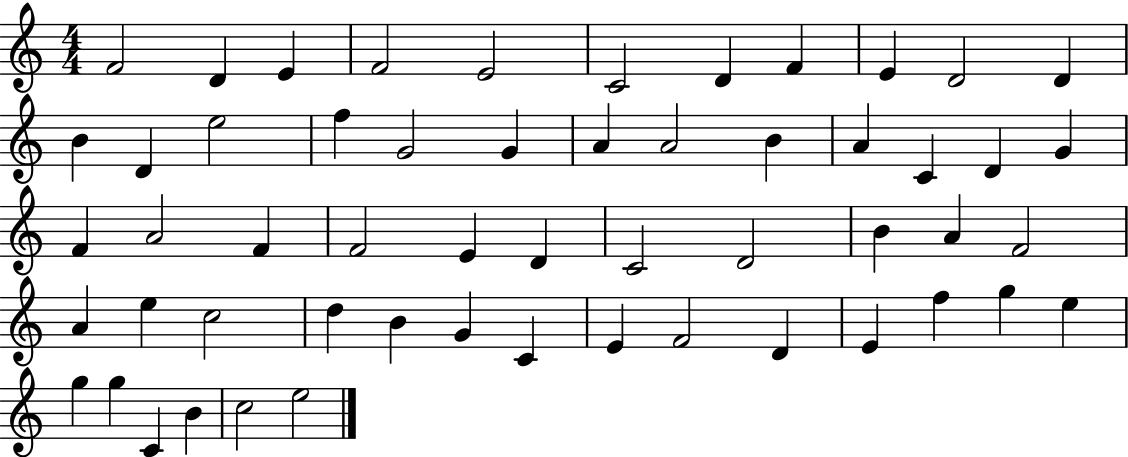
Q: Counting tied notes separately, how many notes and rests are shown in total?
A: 55